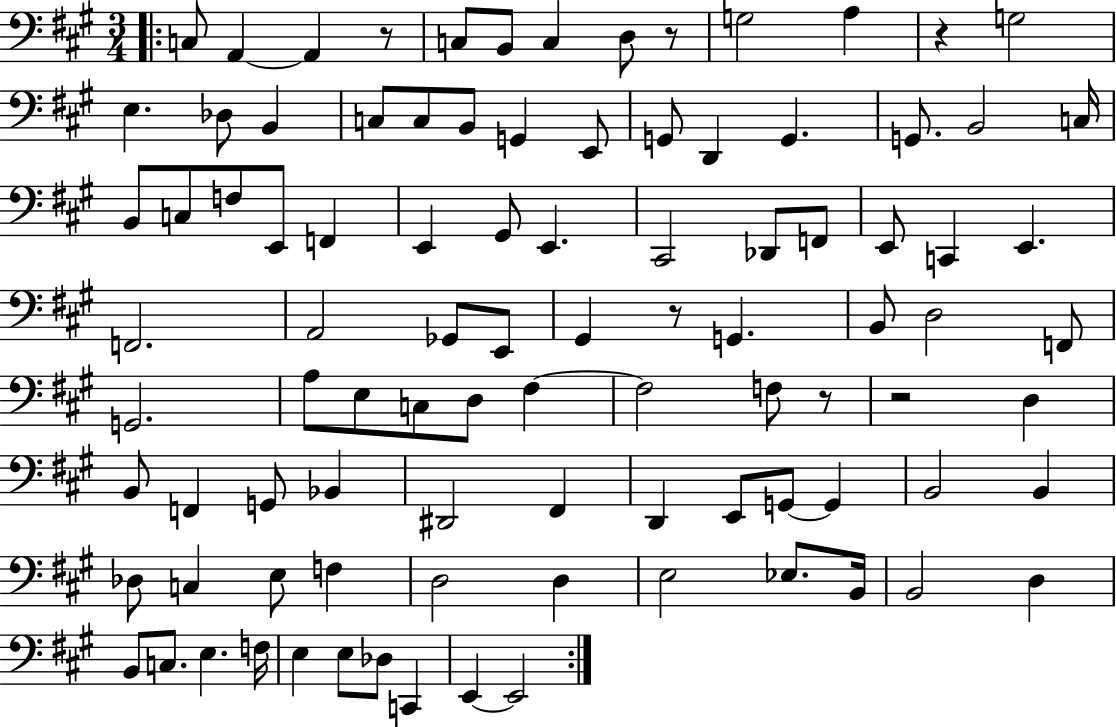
X:1
T:
M:3/4
L:1/8
K:A clef=bass
|: =C, A,,2- A,,2 z | =C, B,, =C,2 D, z | =G,4 A,2 | z2 =G,4 |
E,3 _D, B,,2 | =C, =C, B,, =G,,2 E,, | =G,, D,,2 =G,,3 | =G,,3/2 B,,4 =C,/2 |
B,, =C, =F, E,, =F,,2 | E,,2 G,, E,,3 | C,,4 _D,, =F,, | E,, =C,,2 E,,3 |
=F,,6 | A,,4 _G,, E,, | G,,2 z =G,,3 | B,, D,4 =F,, |
=G,,6 | A, E, =C, D, F,2- | F,4 =F, z | z4 D,2 |
B,, =F,,2 =G,, _B,,2 | ^D,,4 F,,2 | D,,2 E,, =G,,- =G,,2 | B,,4 B,,2 |
_D, =C,2 E, =F,2 | D,4 D,2 | E,4 _E,3/2 B,,/2 | B,,4 D,2 |
B,, =C,3/2 E,3 =F,/2 | E,2 E, _D, =C,,2 | E,,2- E,,4 :|